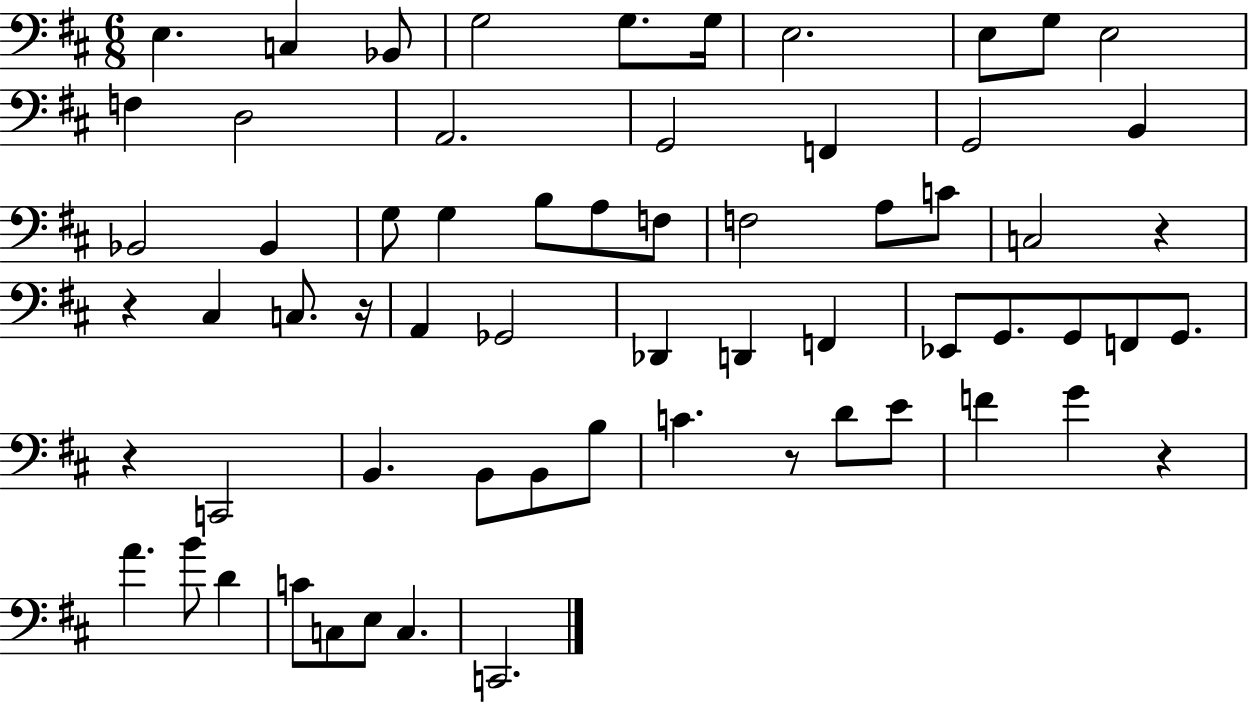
{
  \clef bass
  \numericTimeSignature
  \time 6/8
  \key d \major
  e4. c4 bes,8 | g2 g8. g16 | e2. | e8 g8 e2 | \break f4 d2 | a,2. | g,2 f,4 | g,2 b,4 | \break bes,2 bes,4 | g8 g4 b8 a8 f8 | f2 a8 c'8 | c2 r4 | \break r4 cis4 c8. r16 | a,4 ges,2 | des,4 d,4 f,4 | ees,8 g,8. g,8 f,8 g,8. | \break r4 c,2 | b,4. b,8 b,8 b8 | c'4. r8 d'8 e'8 | f'4 g'4 r4 | \break a'4. b'8 d'4 | c'8 c8 e8 c4. | c,2. | \bar "|."
}